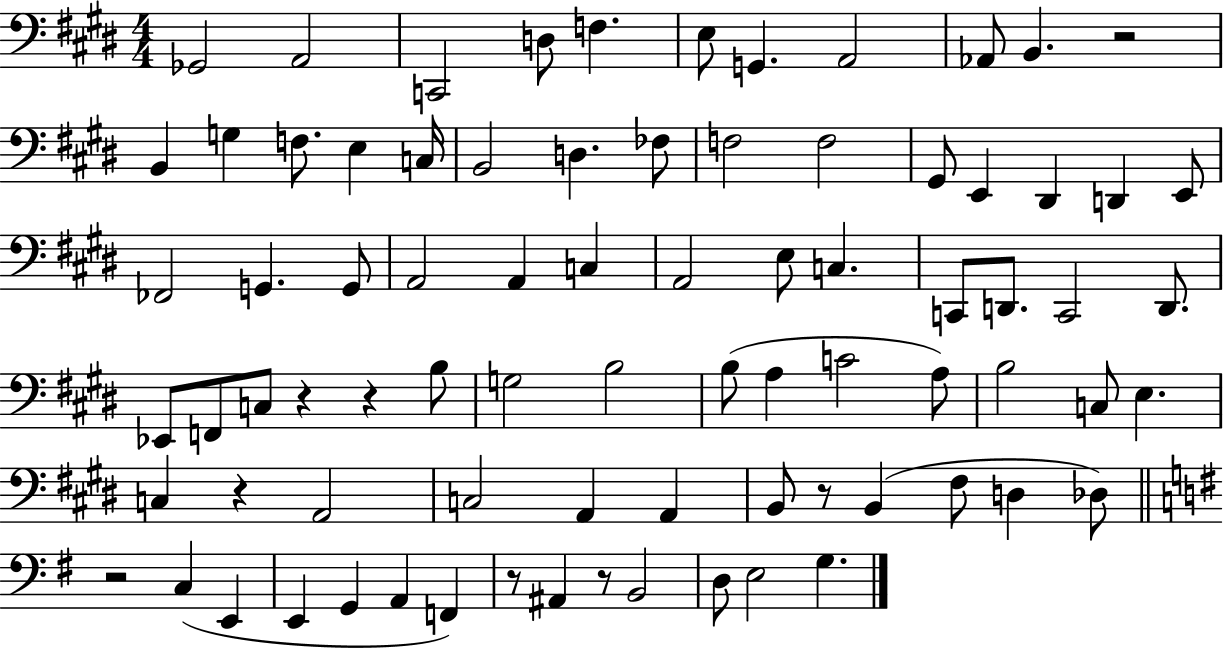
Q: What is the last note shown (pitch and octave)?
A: G3